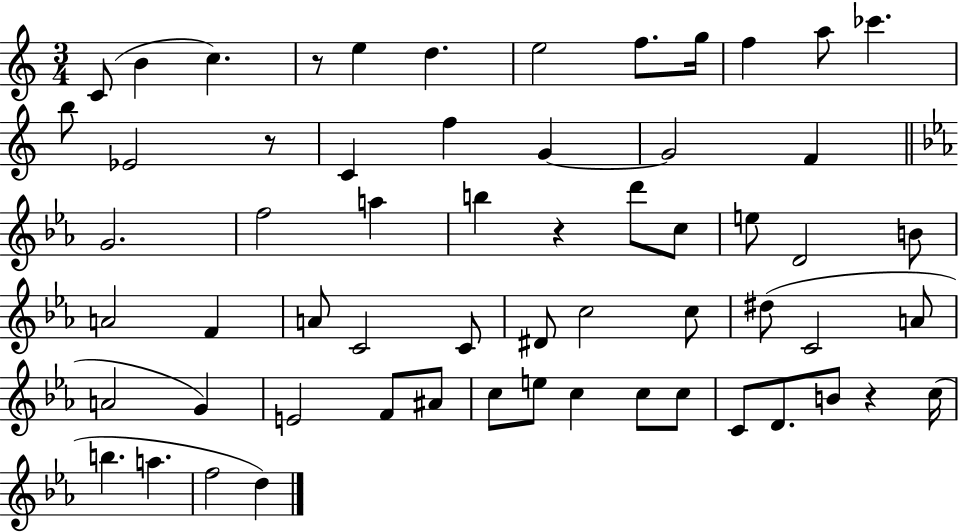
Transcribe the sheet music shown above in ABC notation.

X:1
T:
M:3/4
L:1/8
K:C
(C B2 c3) | z e2 d3 | e4 f3/2 g/2 | f2 a _c'3 |
b _E4 z | C2 f2 G2- | G4 F2 ||
K:Eb
G6 | f4 =a2 | =b2 z2 d' c | =e D4 =B |
=A4 F2 | =A C4 C | ^D c4 c | (^d C4 =A |
=A4 G2) | =E4 F ^A | c =e c2 c c | C D3/2 =B z2 (c/2 |
=b3 =a3 | f4 d2) |]